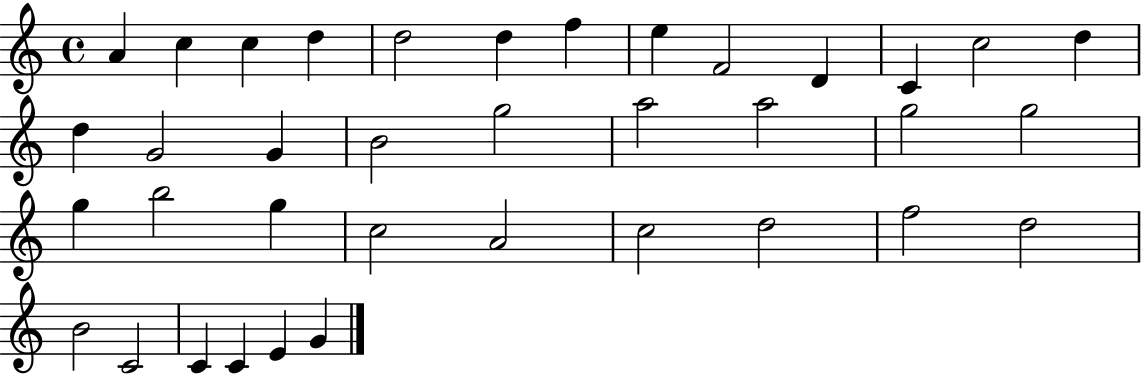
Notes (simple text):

A4/q C5/q C5/q D5/q D5/h D5/q F5/q E5/q F4/h D4/q C4/q C5/h D5/q D5/q G4/h G4/q B4/h G5/h A5/h A5/h G5/h G5/h G5/q B5/h G5/q C5/h A4/h C5/h D5/h F5/h D5/h B4/h C4/h C4/q C4/q E4/q G4/q